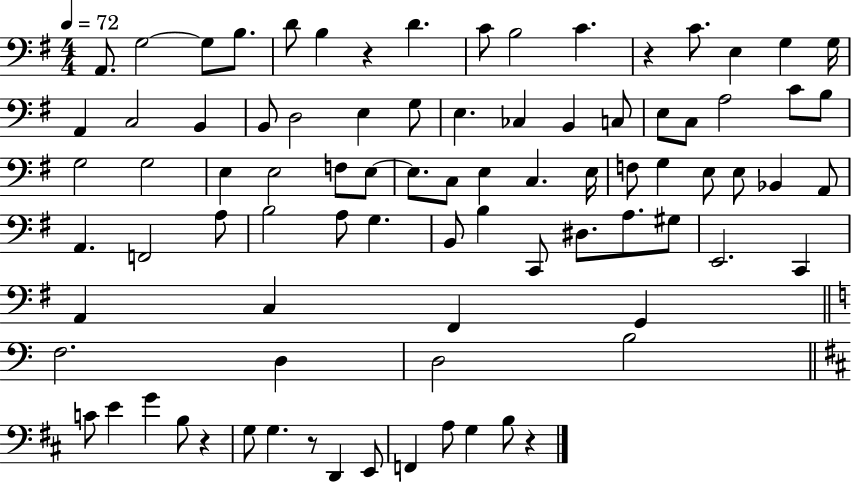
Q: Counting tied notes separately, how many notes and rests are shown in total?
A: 86